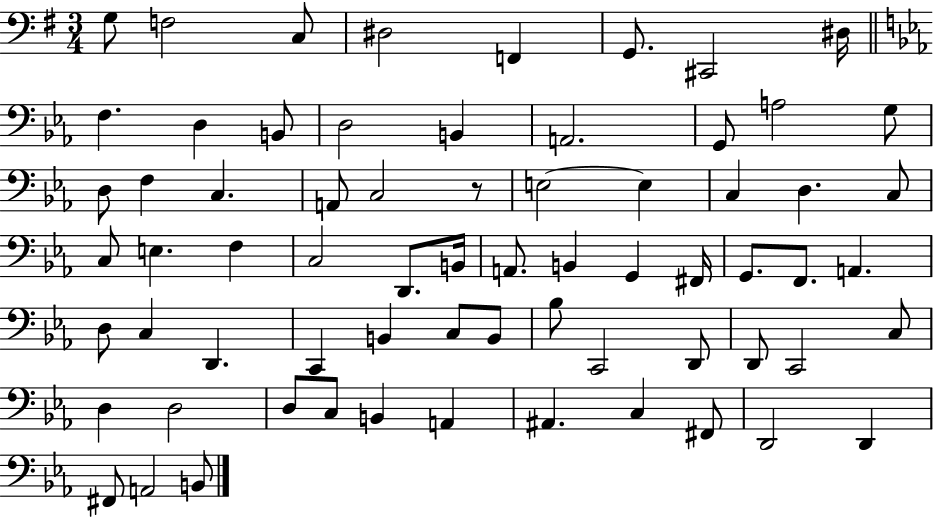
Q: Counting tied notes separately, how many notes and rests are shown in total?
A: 68